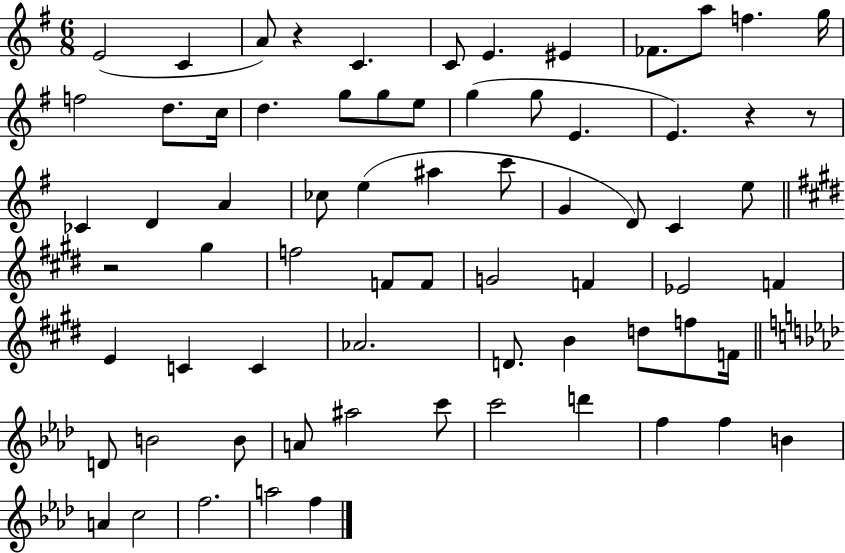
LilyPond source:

{
  \clef treble
  \numericTimeSignature
  \time 6/8
  \key g \major
  e'2( c'4 | a'8) r4 c'4. | c'8 e'4. eis'4 | fes'8. a''8 f''4. g''16 | \break f''2 d''8. c''16 | d''4. g''8 g''8 e''8 | g''4( g''8 e'4. | e'4.) r4 r8 | \break ces'4 d'4 a'4 | ces''8 e''4( ais''4 c'''8 | g'4 d'8) c'4 e''8 | \bar "||" \break \key e \major r2 gis''4 | f''2 f'8 f'8 | g'2 f'4 | ees'2 f'4 | \break e'4 c'4 c'4 | aes'2. | d'8. b'4 d''8 f''8 f'16 | \bar "||" \break \key f \minor d'8 b'2 b'8 | a'8 ais''2 c'''8 | c'''2 d'''4 | f''4 f''4 b'4 | \break a'4 c''2 | f''2. | a''2 f''4 | \bar "|."
}